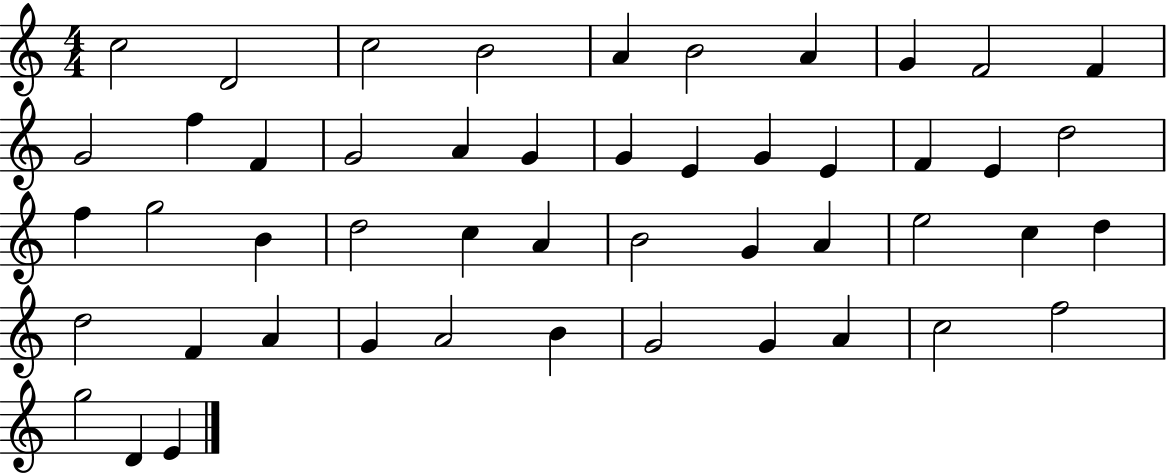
C5/h D4/h C5/h B4/h A4/q B4/h A4/q G4/q F4/h F4/q G4/h F5/q F4/q G4/h A4/q G4/q G4/q E4/q G4/q E4/q F4/q E4/q D5/h F5/q G5/h B4/q D5/h C5/q A4/q B4/h G4/q A4/q E5/h C5/q D5/q D5/h F4/q A4/q G4/q A4/h B4/q G4/h G4/q A4/q C5/h F5/h G5/h D4/q E4/q